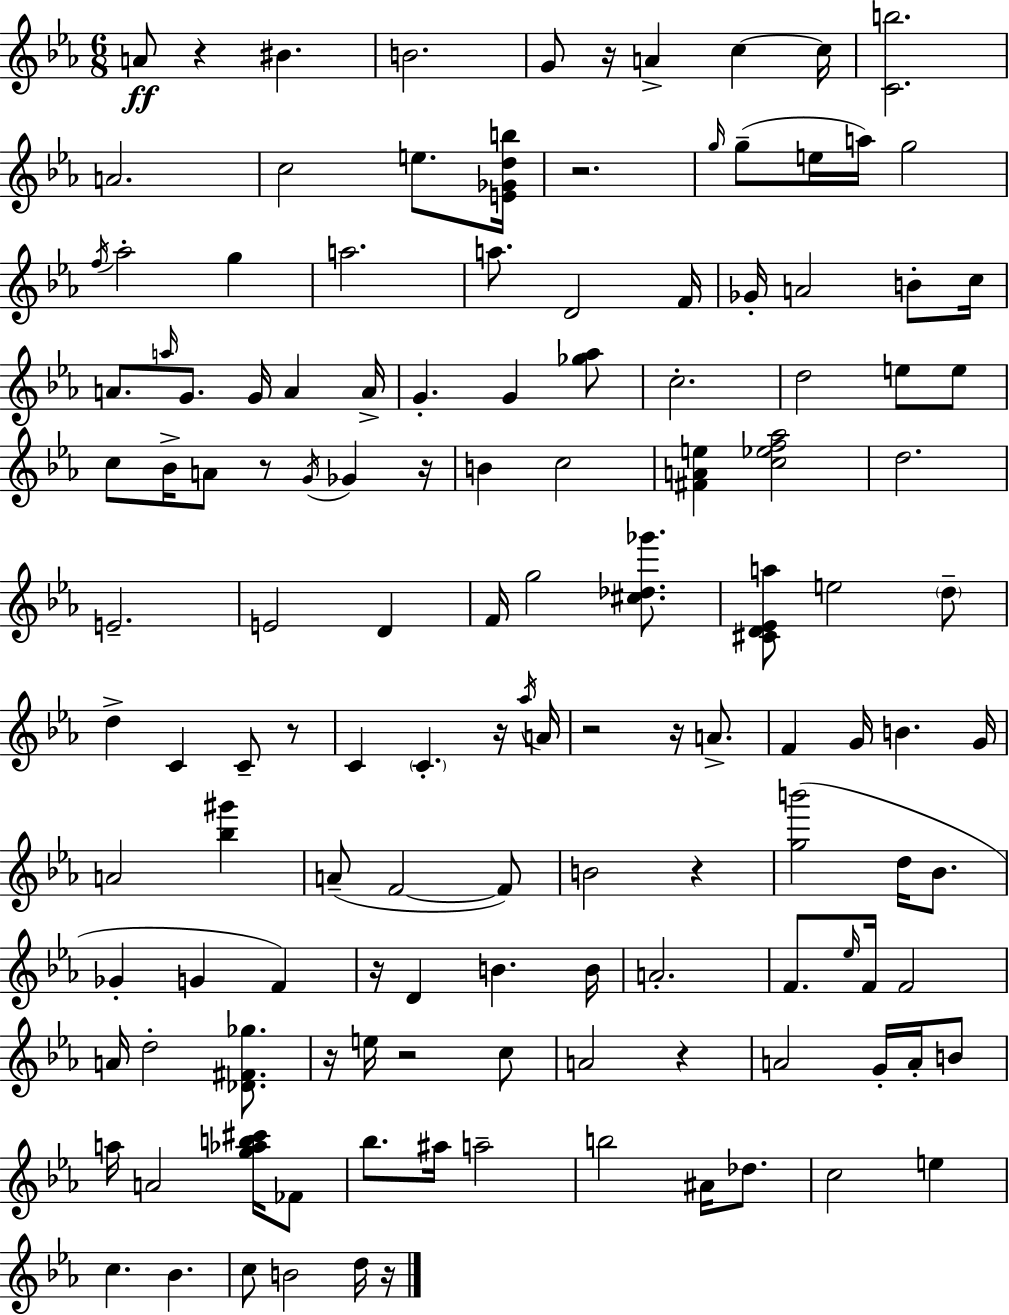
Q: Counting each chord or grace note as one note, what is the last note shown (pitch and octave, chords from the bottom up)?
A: D5